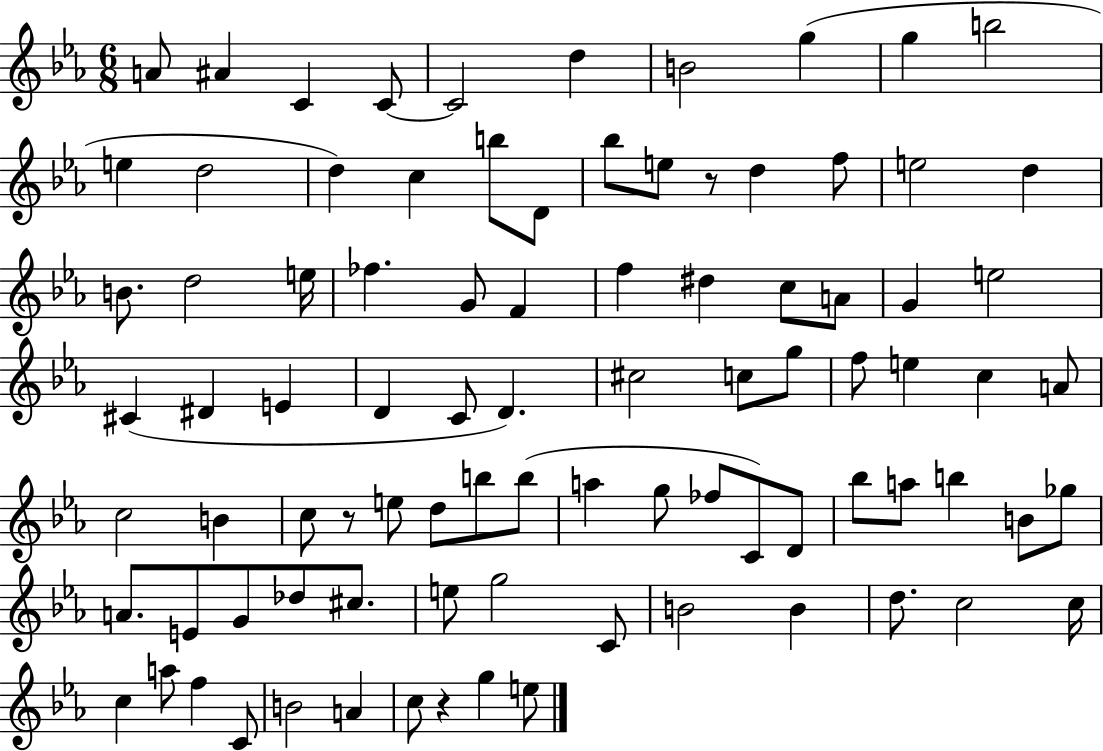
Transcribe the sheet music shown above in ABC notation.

X:1
T:
M:6/8
L:1/8
K:Eb
=A ^A2 C2 C- | C4 d2 | =B4 (g2 | g2 =b4 |
=e2 d4 | d2) c2 =b D | b =e z d2 f | =e4 d2 |
=B3/2 d4 =e/2 | _f3 G =F2 | f2 ^d2 c =A | G2 =e4 |
(^C2 ^D2 =E2 | D2 C D3) | ^c4 =c g | f =e2 c2 =A |
c4 =B2 | c z =e d =b (=b | =a2 g _f C) D | b =a =b2 =B _g |
=A3/2 =E G _d ^c3/2 | =e g4 C | =B4 =B2 | d3/2 c4 c/2 |
c2 =a f2 C | =B4 =A2 | c z2 g2 =e |]